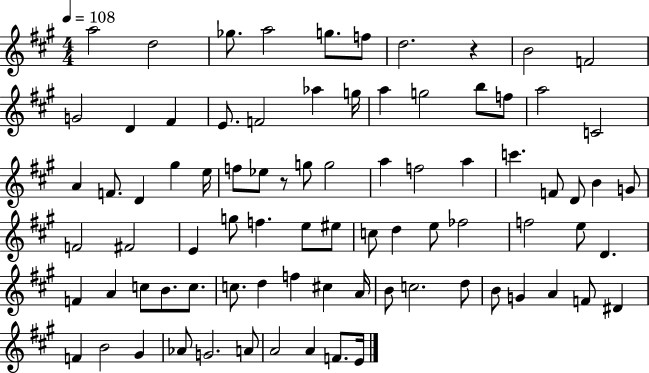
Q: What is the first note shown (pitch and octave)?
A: A5